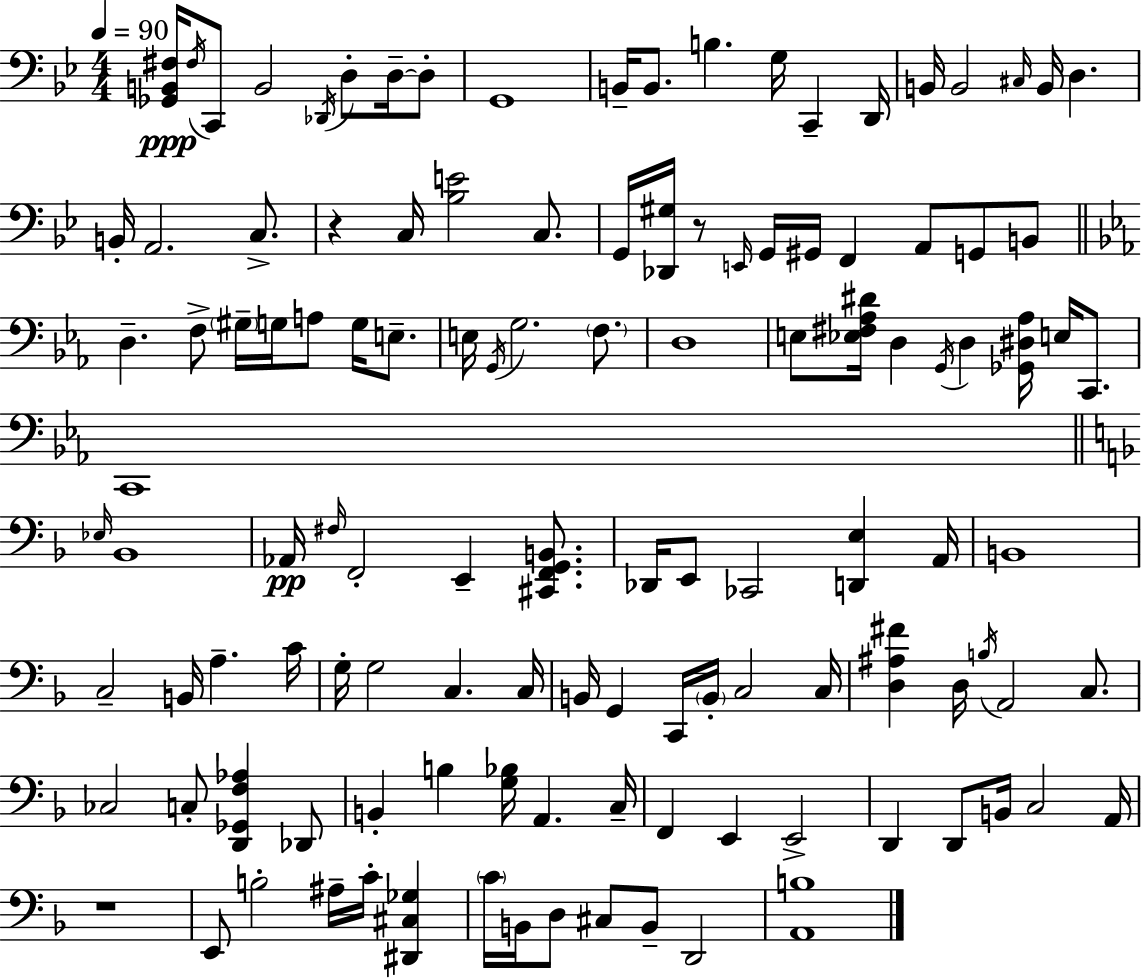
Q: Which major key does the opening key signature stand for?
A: Bb major